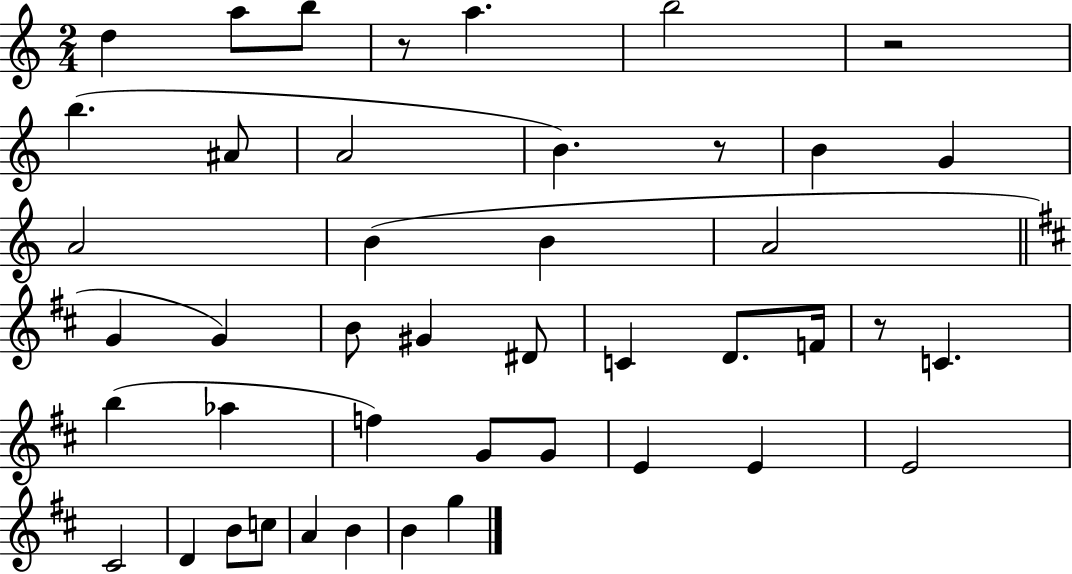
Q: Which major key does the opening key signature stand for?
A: C major